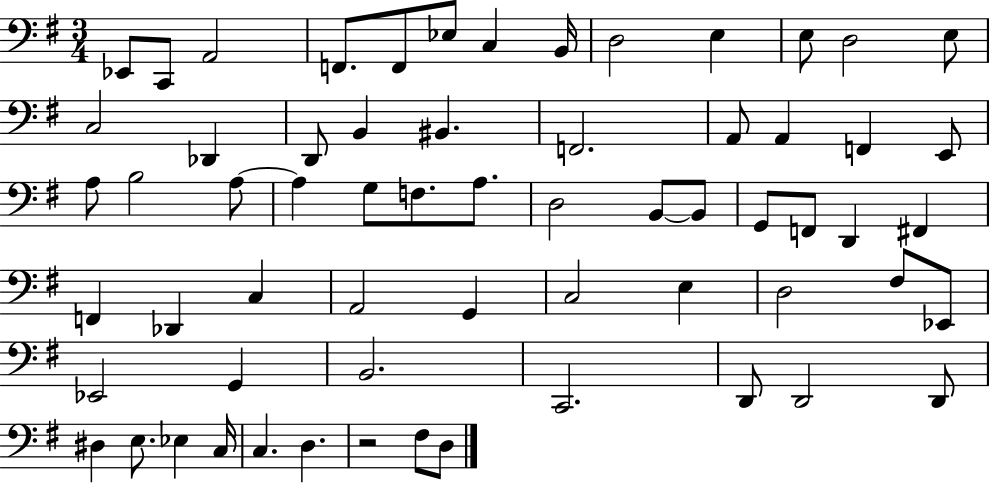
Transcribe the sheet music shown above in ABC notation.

X:1
T:
M:3/4
L:1/8
K:G clef=bass
_E,, C,, A,,4 | =F,,3/2 =F,, _E, C,2 B,,/2 | D,4 E,2 | E, D,4 E, |
C,4 _D,,2 | D,, B,,2 ^B,,3 | =F,,6 | A,, A,,2 =F,,2 E,, |
A, B,4 A,- | A,2 G, =F,3/2 A,3/2 | D,4 B,,- B,, | G,, =F,, D,,2 ^F,,2 |
=F,,2 _D,,2 C,2 | A,,4 G,,2 | C,4 E,2 | D,4 F, _E,, |
_E,,4 G,,2 | B,,6 | C,,6 | D,, D,,4 D,, |
^D,2 E,3/2 _E,2 C,/2 | C,3 D,3 | z4 F, D, |]